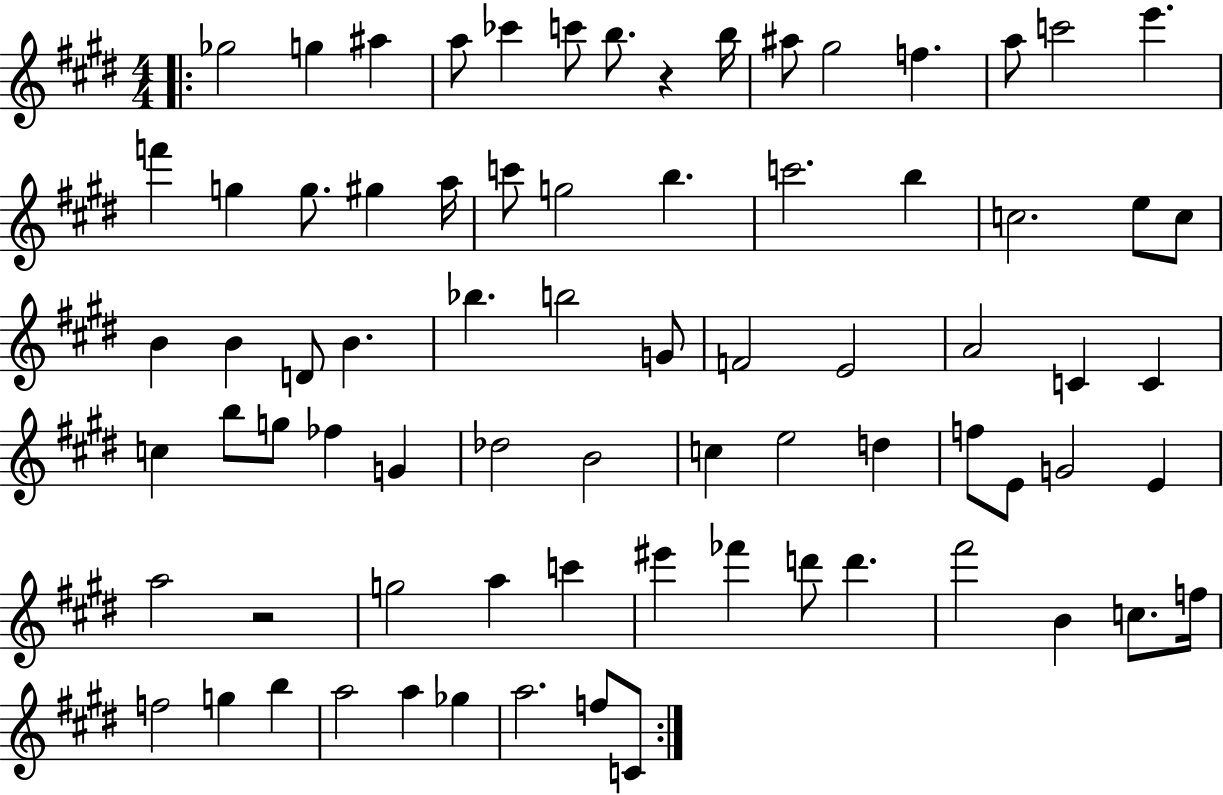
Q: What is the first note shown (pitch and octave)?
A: Gb5